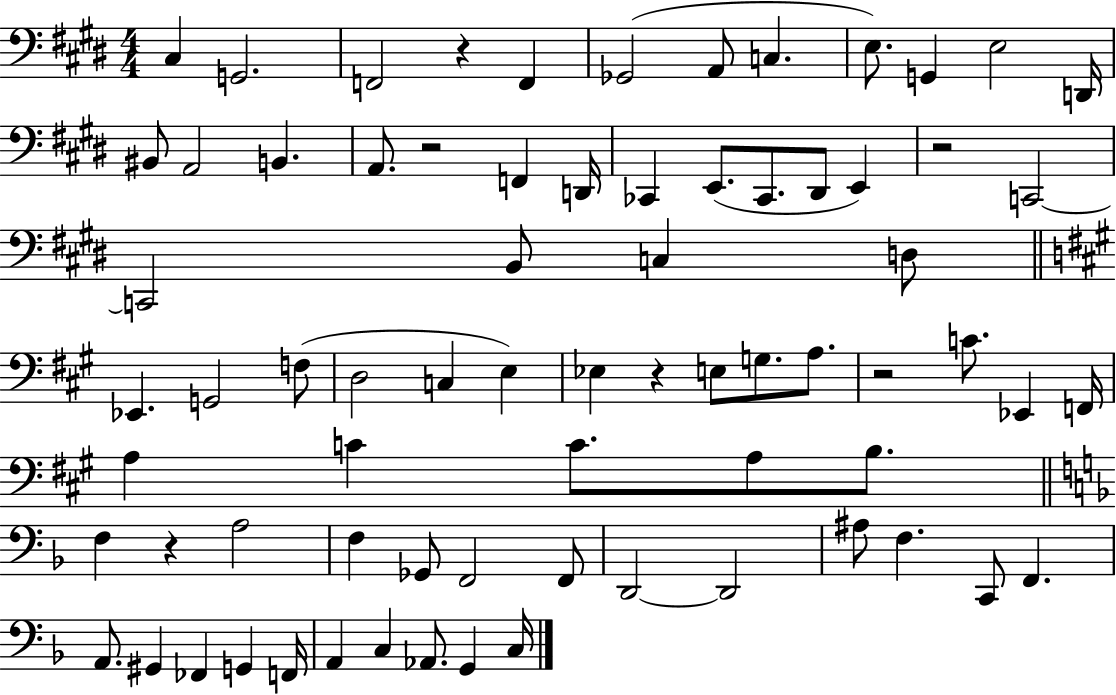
{
  \clef bass
  \numericTimeSignature
  \time 4/4
  \key e \major
  cis4 g,2. | f,2 r4 f,4 | ges,2( a,8 c4. | e8.) g,4 e2 d,16 | \break bis,8 a,2 b,4. | a,8. r2 f,4 d,16 | ces,4 e,8.( ces,8. dis,8 e,4) | r2 c,2~ | \break c,2 b,8 c4 d8 | \bar "||" \break \key a \major ees,4. g,2 f8( | d2 c4 e4) | ees4 r4 e8 g8. a8. | r2 c'8. ees,4 f,16 | \break a4 c'4 c'8. a8 b8. | \bar "||" \break \key d \minor f4 r4 a2 | f4 ges,8 f,2 f,8 | d,2~ d,2 | ais8 f4. c,8 f,4. | \break a,8. gis,4 fes,4 g,4 f,16 | a,4 c4 aes,8. g,4 c16 | \bar "|."
}